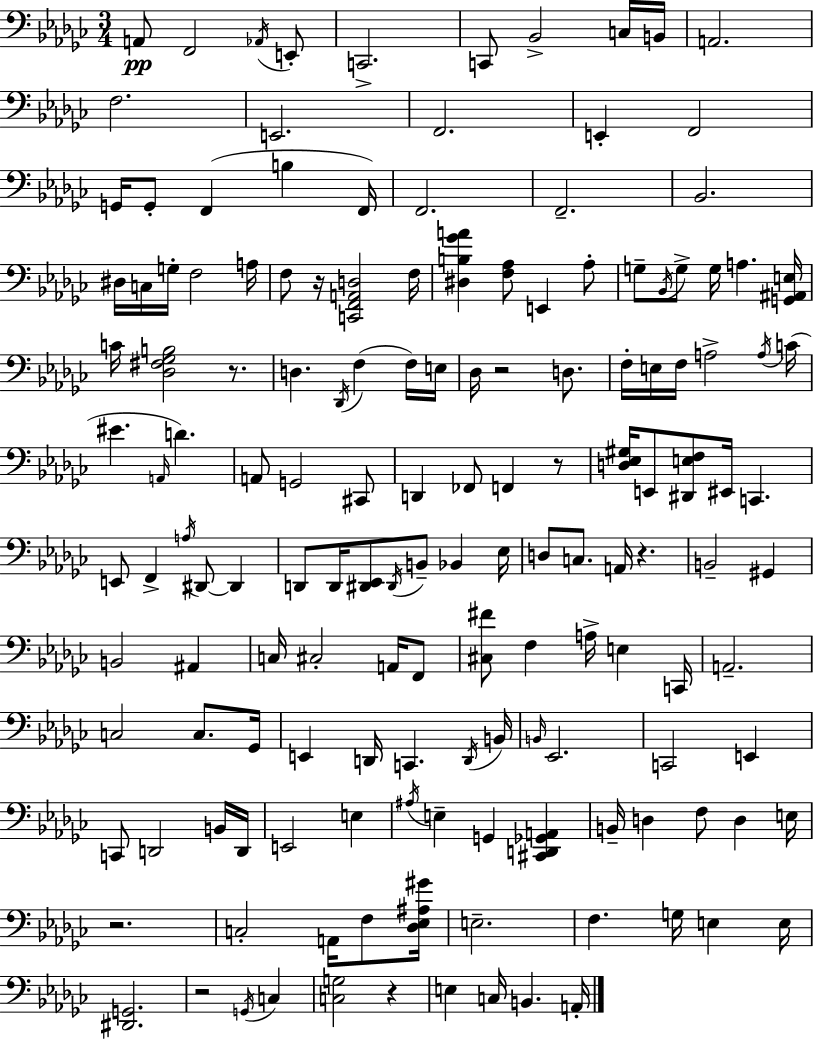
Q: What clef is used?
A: bass